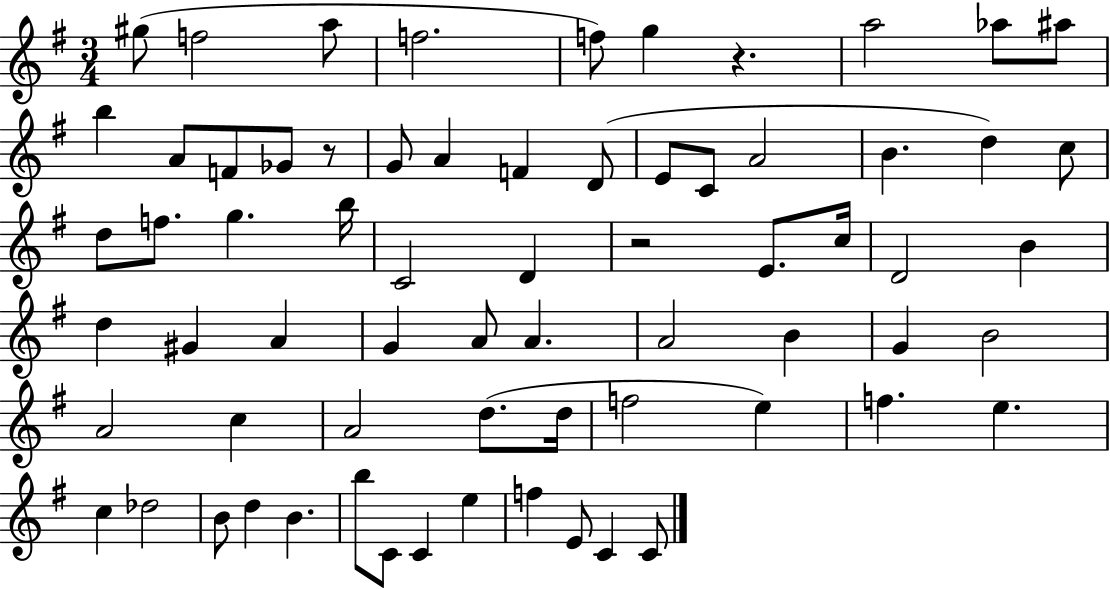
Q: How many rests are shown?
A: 3